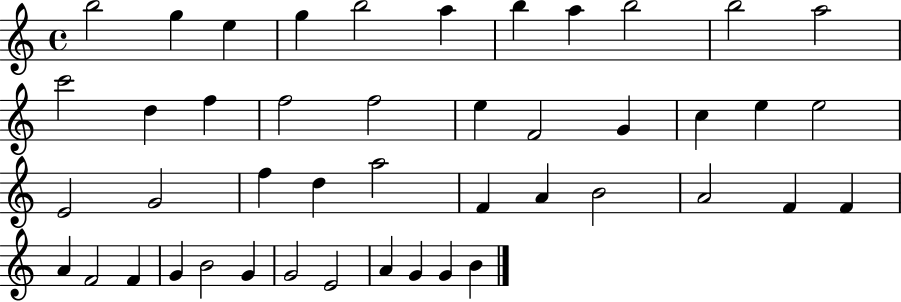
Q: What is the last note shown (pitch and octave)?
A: B4